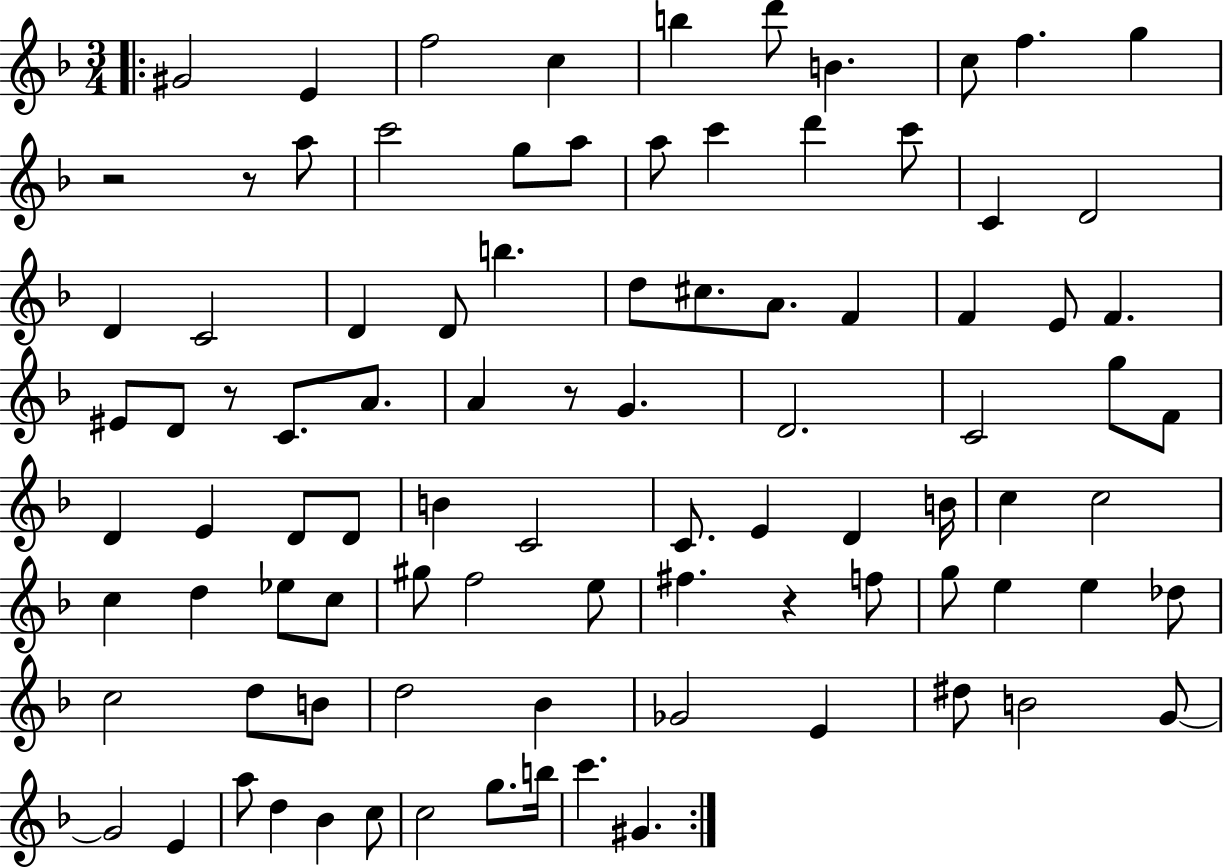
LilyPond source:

{
  \clef treble
  \numericTimeSignature
  \time 3/4
  \key f \major
  \repeat volta 2 { \bar ".|:" gis'2 e'4 | f''2 c''4 | b''4 d'''8 b'4. | c''8 f''4. g''4 | \break r2 r8 a''8 | c'''2 g''8 a''8 | a''8 c'''4 d'''4 c'''8 | c'4 d'2 | \break d'4 c'2 | d'4 d'8 b''4. | d''8 cis''8. a'8. f'4 | f'4 e'8 f'4. | \break eis'8 d'8 r8 c'8. a'8. | a'4 r8 g'4. | d'2. | c'2 g''8 f'8 | \break d'4 e'4 d'8 d'8 | b'4 c'2 | c'8. e'4 d'4 b'16 | c''4 c''2 | \break c''4 d''4 ees''8 c''8 | gis''8 f''2 e''8 | fis''4. r4 f''8 | g''8 e''4 e''4 des''8 | \break c''2 d''8 b'8 | d''2 bes'4 | ges'2 e'4 | dis''8 b'2 g'8~ | \break g'2 e'4 | a''8 d''4 bes'4 c''8 | c''2 g''8. b''16 | c'''4. gis'4. | \break }
}